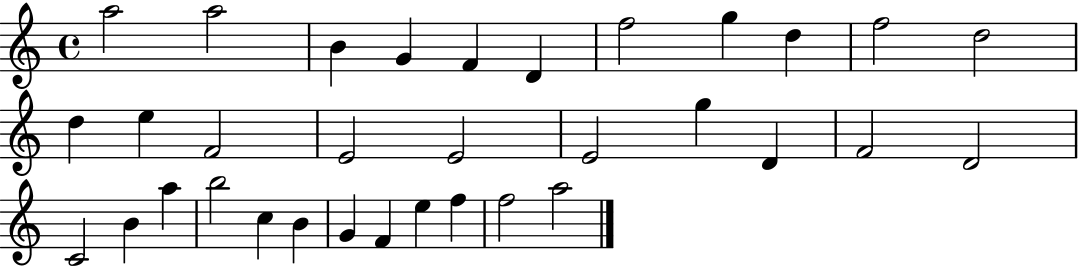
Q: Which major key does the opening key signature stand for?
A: C major